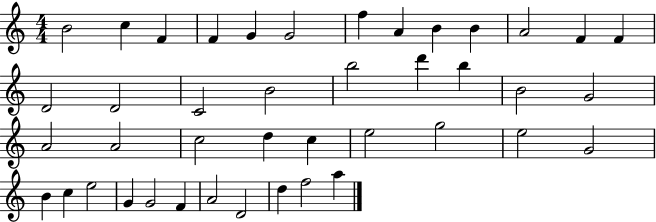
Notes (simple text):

B4/h C5/q F4/q F4/q G4/q G4/h F5/q A4/q B4/q B4/q A4/h F4/q F4/q D4/h D4/h C4/h B4/h B5/h D6/q B5/q B4/h G4/h A4/h A4/h C5/h D5/q C5/q E5/h G5/h E5/h G4/h B4/q C5/q E5/h G4/q G4/h F4/q A4/h D4/h D5/q F5/h A5/q